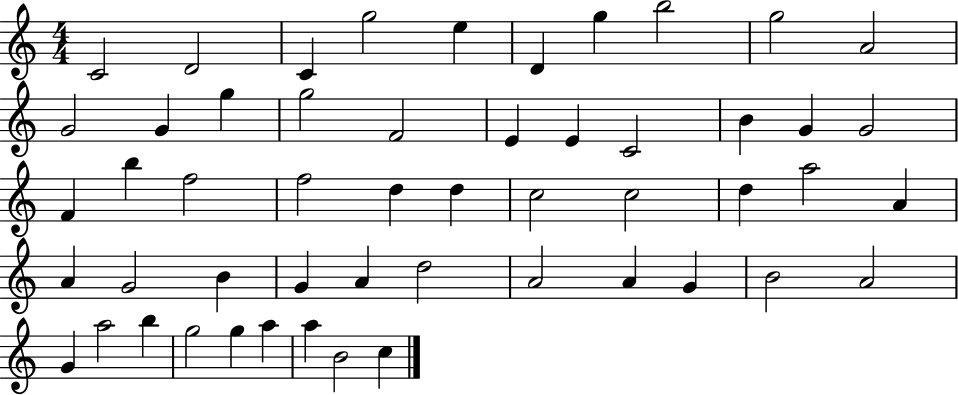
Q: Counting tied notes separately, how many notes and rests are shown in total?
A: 52